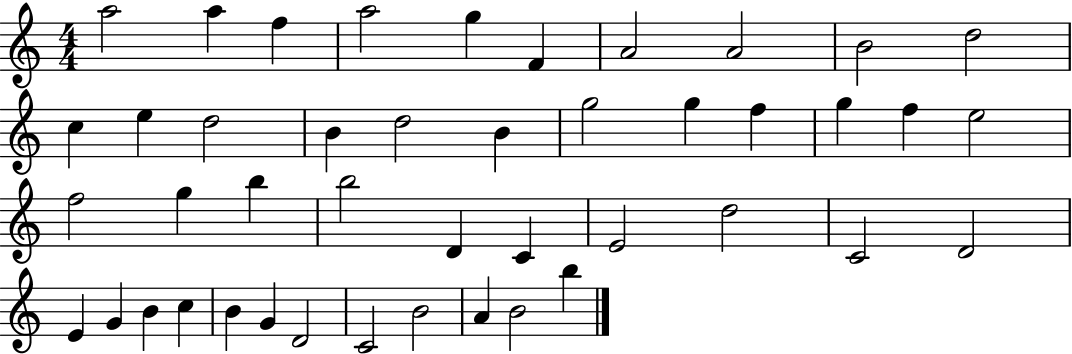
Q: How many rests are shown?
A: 0